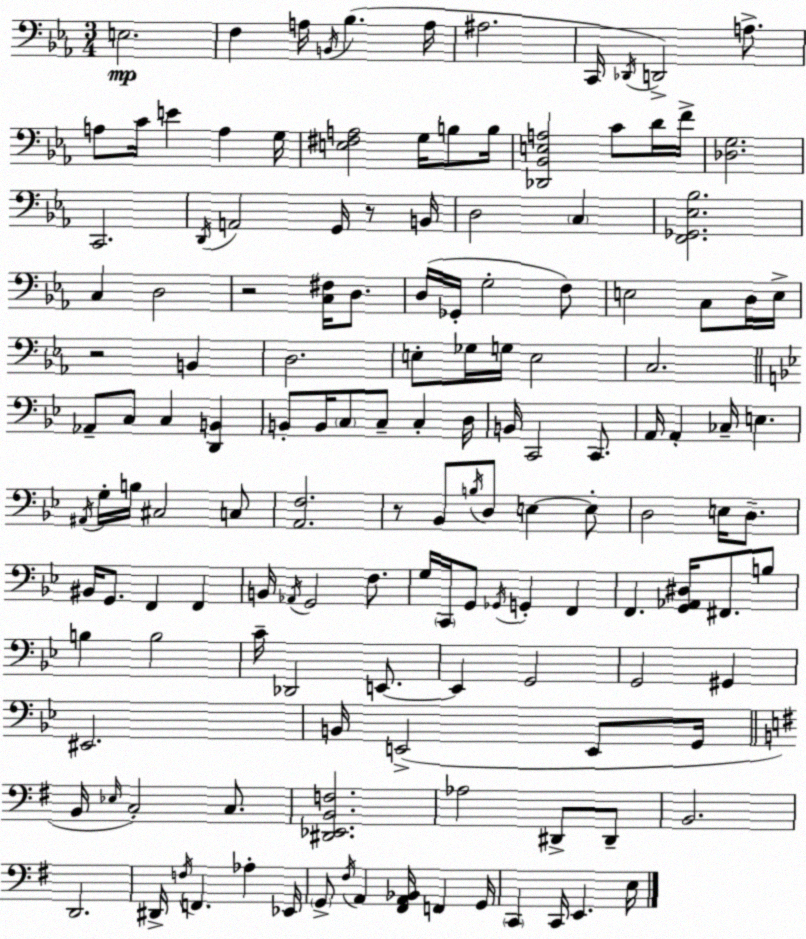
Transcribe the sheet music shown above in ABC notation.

X:1
T:
M:3/4
L:1/8
K:Eb clef=bass
!mp!=E,6 | F,2 =A,/2 {/=B,,/2} (_B,3 =A,/2 | ^A,6 | C,,/2 {/_D,,/2} !accent!=D,,4) !accent!=A,3/2 |
=A, C/2 =E2 =A,2 G,/2 | [=E,^F,=A,]4 G,/2 =B, =B,/2 | [_D,,B,,=E,=A,]4 C =D/2 !accent!F/2 | [_D,G,]6 |
C,,6 | {/D,,/2} =A,,4 G,,/2 z =B,,/2 | D,4 C,2 | [F,,_G,,E,B,]6 |
C,2 D,4 | z4 [C,^F,]/2 D,3/2 | (D,/2 ._G,,/2 .=G,4 F,) | =E,4 C, D,/2 !accent!=E,/2 |
z4 =B,,2 | D,6 | .=E, _G,/2 =G,/2 =E,4 | C,6 ||
K:Gm clef=bass
!tenuto!_A,, C, C,2 [D,,=B,,]2 | .=B,, =B,,/2 C, !tenuto!C, .C,2 D,/2 | =B,,/2 C,,4 C,,3/2 | A,,/2 .A,,2 !tenuto!_C,/2 =E,3 |
{/^A,,/2} .G,/2 =B,/2 ^C,4 =C, | [A,,F,]6 | z B,, {/=B,/2} D, =E,2- .=E, | D,4 =E,/2 !tenuto!D,3/2 |
^B,,/2 G,,3/2 F,,2 F,,2 | =B,,/2 {/_A,,/2} G,,4 F,3/2 | G,/2 C,,/2 G,, {/_G,,/2} .=G,,2 F,,2 | F,,3 [G,,_A,,^D,]/2 ^F,,3/2 =B, |
=B,2 =B,4 | !tenuto!C/2 _D,,4 =E,,3/2- | =E,,2 G,,4 | G,,4 ^G,,2 |
^E,,6 | =B,,/2 (!accent!=E,,4 =E,, G,,/2 ||
K:G clef=bass
B,,/2 {_E,/2} .C,4) C,3/2 | [^D,,_E,,B,,=F,]6 | _A,4 !accent!^D,, !tenuto!^D,, | B,,6 |
D,,6 | !accent!^D,,/2 {/=F,/2} =F,,3 ._A,2 _E,,/2 | !accent!G,, {/F,/2} A,,2 [F,,A,,_B,,]/2 =F,,2 G,,/2 | C,,2 C,,/2 E,,3 E,/2 |]